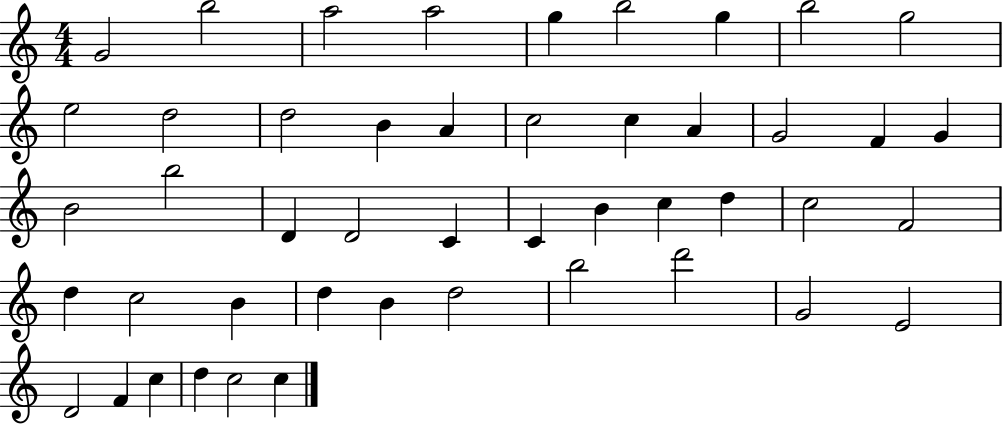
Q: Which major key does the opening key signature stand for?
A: C major